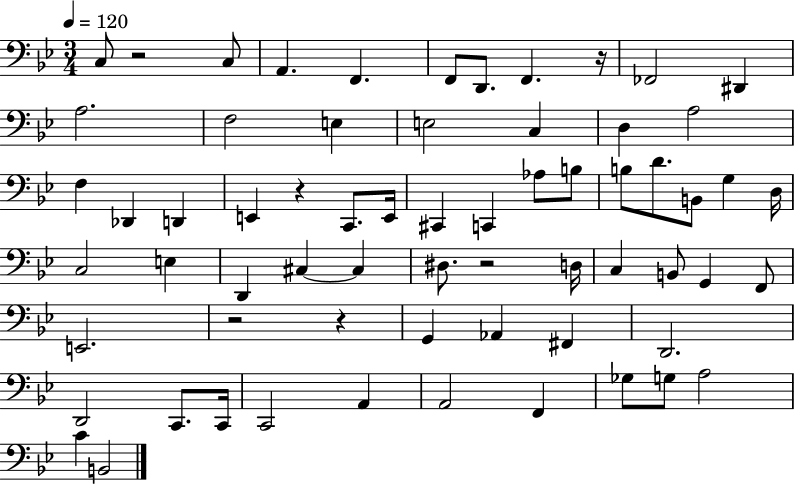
{
  \clef bass
  \numericTimeSignature
  \time 3/4
  \key bes \major
  \tempo 4 = 120
  c8 r2 c8 | a,4. f,4. | f,8 d,8. f,4. r16 | fes,2 dis,4 | \break a2. | f2 e4 | e2 c4 | d4 a2 | \break f4 des,4 d,4 | e,4 r4 c,8. e,16 | cis,4 c,4 aes8 b8 | b8 d'8. b,8 g4 d16 | \break c2 e4 | d,4 cis4~ cis4 | dis8. r2 d16 | c4 b,8 g,4 f,8 | \break e,2. | r2 r4 | g,4 aes,4 fis,4 | d,2. | \break d,2 c,8. c,16 | c,2 a,4 | a,2 f,4 | ges8 g8 a2 | \break c'4 b,2 | \bar "|."
}